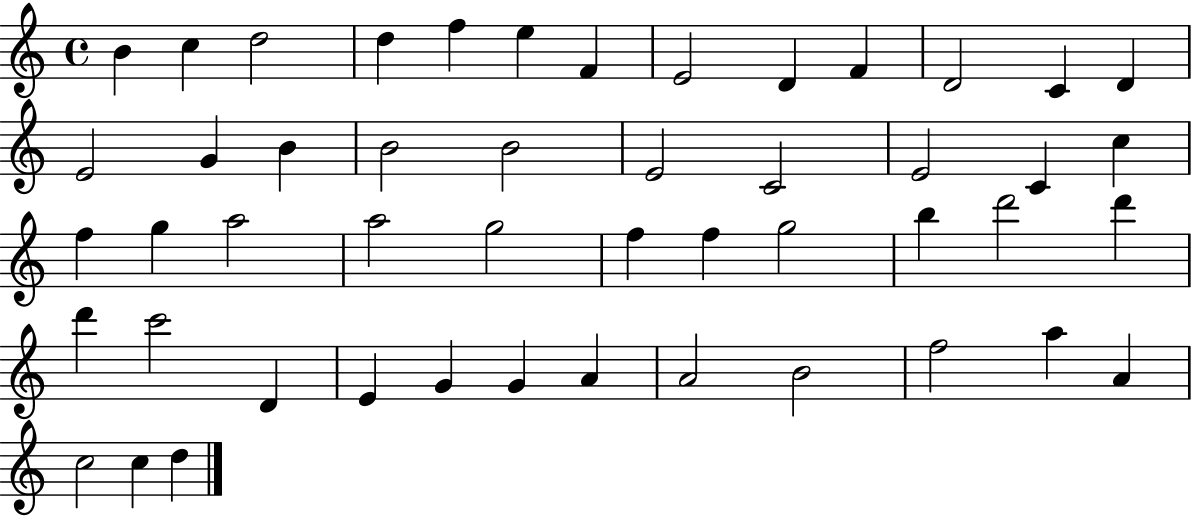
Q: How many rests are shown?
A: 0